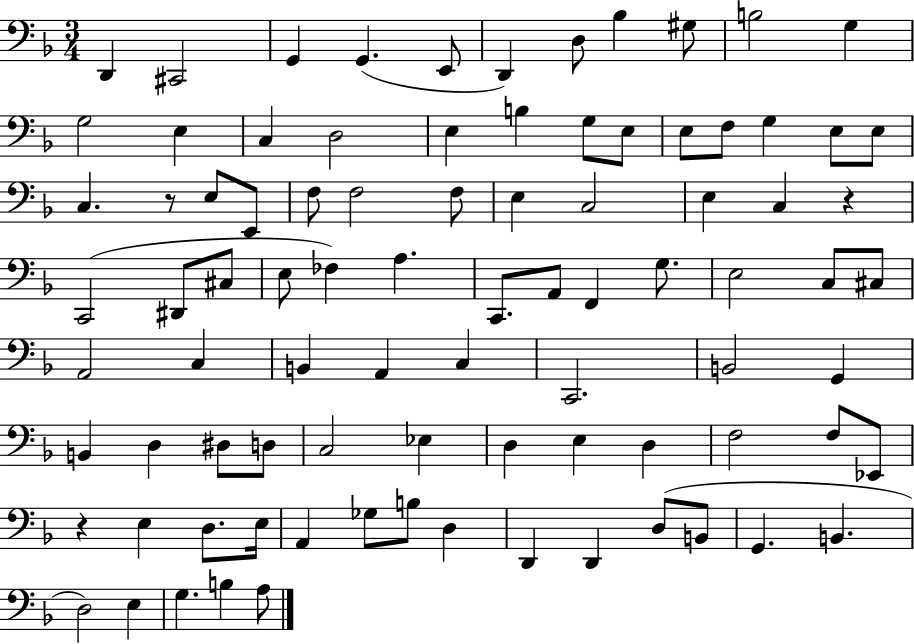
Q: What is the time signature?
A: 3/4